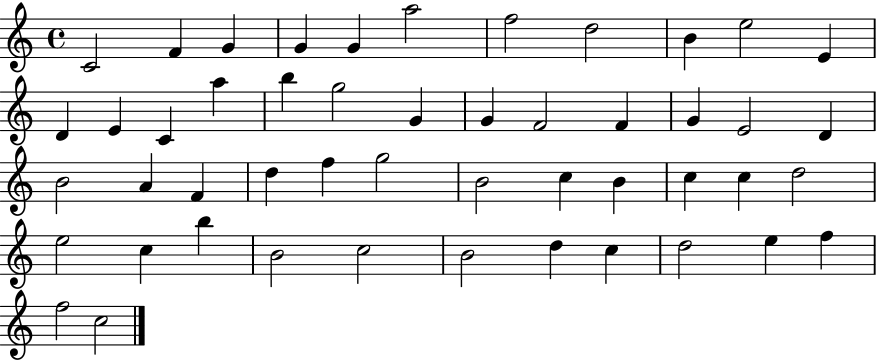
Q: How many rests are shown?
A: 0